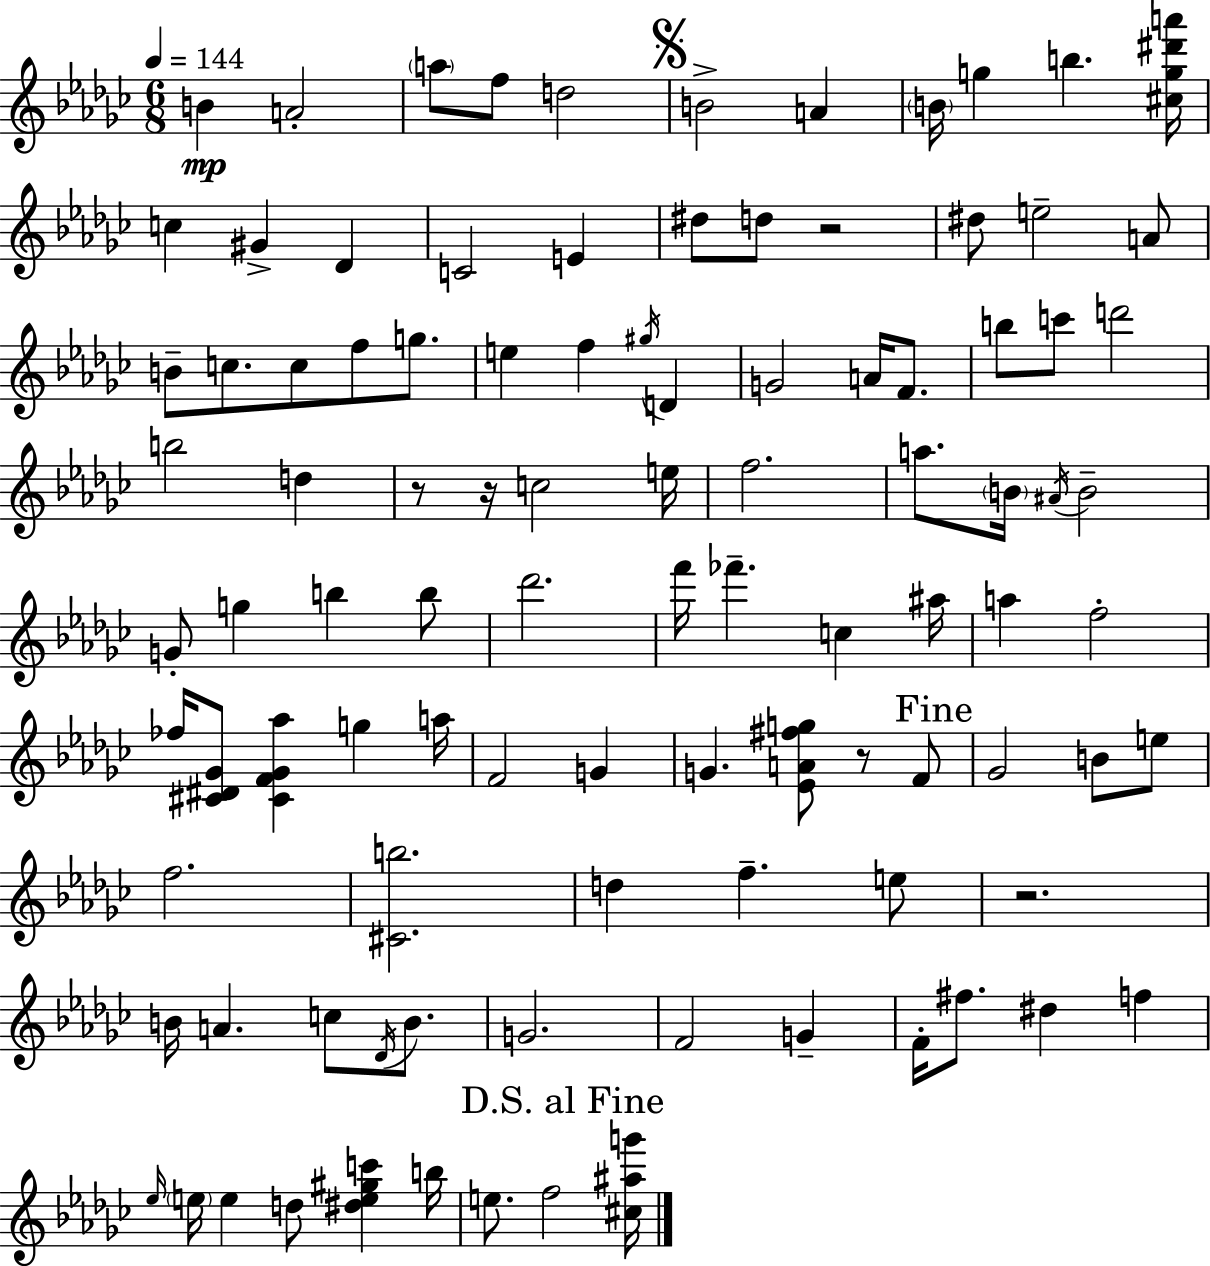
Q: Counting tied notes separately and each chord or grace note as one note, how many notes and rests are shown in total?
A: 100